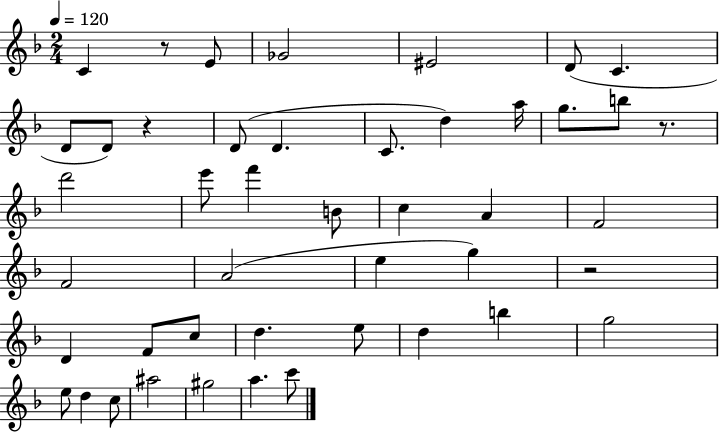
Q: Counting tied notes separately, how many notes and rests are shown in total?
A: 45